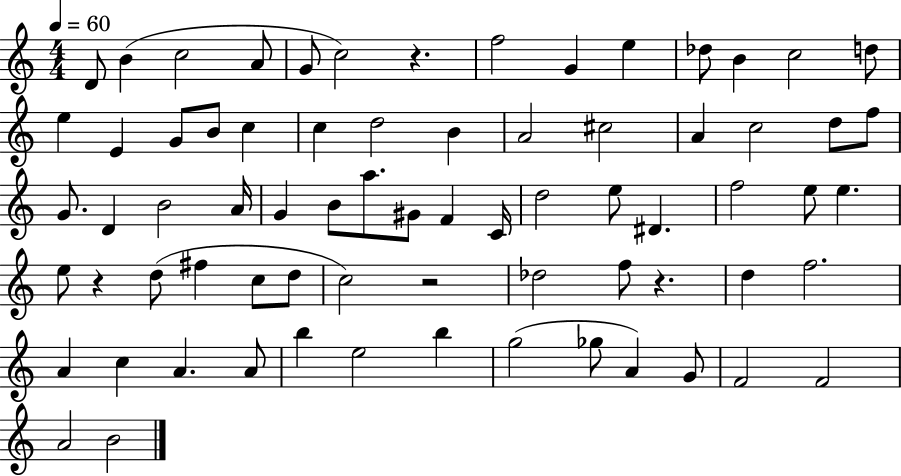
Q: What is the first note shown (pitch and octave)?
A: D4